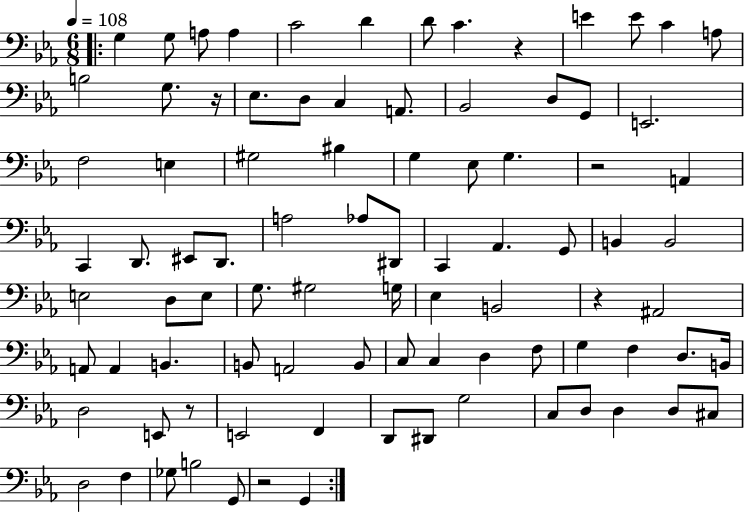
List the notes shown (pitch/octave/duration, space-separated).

G3/q G3/e A3/e A3/q C4/h D4/q D4/e C4/q. R/q E4/q E4/e C4/q A3/e B3/h G3/e. R/s Eb3/e. D3/e C3/q A2/e. Bb2/h D3/e G2/e E2/h. F3/h E3/q G#3/h B#3/q G3/q Eb3/e G3/q. R/h A2/q C2/q D2/e. E#2/e D2/e. A3/h Ab3/e D#2/e C2/q Ab2/q. G2/e B2/q B2/h E3/h D3/e E3/e G3/e. G#3/h G3/s Eb3/q B2/h R/q A#2/h A2/e A2/q B2/q. B2/e A2/h B2/e C3/e C3/q D3/q F3/e G3/q F3/q D3/e. B2/s D3/h E2/e R/e E2/h F2/q D2/e D#2/e G3/h C3/e D3/e D3/q D3/e C#3/e D3/h F3/q Gb3/e B3/h G2/e R/h G2/q